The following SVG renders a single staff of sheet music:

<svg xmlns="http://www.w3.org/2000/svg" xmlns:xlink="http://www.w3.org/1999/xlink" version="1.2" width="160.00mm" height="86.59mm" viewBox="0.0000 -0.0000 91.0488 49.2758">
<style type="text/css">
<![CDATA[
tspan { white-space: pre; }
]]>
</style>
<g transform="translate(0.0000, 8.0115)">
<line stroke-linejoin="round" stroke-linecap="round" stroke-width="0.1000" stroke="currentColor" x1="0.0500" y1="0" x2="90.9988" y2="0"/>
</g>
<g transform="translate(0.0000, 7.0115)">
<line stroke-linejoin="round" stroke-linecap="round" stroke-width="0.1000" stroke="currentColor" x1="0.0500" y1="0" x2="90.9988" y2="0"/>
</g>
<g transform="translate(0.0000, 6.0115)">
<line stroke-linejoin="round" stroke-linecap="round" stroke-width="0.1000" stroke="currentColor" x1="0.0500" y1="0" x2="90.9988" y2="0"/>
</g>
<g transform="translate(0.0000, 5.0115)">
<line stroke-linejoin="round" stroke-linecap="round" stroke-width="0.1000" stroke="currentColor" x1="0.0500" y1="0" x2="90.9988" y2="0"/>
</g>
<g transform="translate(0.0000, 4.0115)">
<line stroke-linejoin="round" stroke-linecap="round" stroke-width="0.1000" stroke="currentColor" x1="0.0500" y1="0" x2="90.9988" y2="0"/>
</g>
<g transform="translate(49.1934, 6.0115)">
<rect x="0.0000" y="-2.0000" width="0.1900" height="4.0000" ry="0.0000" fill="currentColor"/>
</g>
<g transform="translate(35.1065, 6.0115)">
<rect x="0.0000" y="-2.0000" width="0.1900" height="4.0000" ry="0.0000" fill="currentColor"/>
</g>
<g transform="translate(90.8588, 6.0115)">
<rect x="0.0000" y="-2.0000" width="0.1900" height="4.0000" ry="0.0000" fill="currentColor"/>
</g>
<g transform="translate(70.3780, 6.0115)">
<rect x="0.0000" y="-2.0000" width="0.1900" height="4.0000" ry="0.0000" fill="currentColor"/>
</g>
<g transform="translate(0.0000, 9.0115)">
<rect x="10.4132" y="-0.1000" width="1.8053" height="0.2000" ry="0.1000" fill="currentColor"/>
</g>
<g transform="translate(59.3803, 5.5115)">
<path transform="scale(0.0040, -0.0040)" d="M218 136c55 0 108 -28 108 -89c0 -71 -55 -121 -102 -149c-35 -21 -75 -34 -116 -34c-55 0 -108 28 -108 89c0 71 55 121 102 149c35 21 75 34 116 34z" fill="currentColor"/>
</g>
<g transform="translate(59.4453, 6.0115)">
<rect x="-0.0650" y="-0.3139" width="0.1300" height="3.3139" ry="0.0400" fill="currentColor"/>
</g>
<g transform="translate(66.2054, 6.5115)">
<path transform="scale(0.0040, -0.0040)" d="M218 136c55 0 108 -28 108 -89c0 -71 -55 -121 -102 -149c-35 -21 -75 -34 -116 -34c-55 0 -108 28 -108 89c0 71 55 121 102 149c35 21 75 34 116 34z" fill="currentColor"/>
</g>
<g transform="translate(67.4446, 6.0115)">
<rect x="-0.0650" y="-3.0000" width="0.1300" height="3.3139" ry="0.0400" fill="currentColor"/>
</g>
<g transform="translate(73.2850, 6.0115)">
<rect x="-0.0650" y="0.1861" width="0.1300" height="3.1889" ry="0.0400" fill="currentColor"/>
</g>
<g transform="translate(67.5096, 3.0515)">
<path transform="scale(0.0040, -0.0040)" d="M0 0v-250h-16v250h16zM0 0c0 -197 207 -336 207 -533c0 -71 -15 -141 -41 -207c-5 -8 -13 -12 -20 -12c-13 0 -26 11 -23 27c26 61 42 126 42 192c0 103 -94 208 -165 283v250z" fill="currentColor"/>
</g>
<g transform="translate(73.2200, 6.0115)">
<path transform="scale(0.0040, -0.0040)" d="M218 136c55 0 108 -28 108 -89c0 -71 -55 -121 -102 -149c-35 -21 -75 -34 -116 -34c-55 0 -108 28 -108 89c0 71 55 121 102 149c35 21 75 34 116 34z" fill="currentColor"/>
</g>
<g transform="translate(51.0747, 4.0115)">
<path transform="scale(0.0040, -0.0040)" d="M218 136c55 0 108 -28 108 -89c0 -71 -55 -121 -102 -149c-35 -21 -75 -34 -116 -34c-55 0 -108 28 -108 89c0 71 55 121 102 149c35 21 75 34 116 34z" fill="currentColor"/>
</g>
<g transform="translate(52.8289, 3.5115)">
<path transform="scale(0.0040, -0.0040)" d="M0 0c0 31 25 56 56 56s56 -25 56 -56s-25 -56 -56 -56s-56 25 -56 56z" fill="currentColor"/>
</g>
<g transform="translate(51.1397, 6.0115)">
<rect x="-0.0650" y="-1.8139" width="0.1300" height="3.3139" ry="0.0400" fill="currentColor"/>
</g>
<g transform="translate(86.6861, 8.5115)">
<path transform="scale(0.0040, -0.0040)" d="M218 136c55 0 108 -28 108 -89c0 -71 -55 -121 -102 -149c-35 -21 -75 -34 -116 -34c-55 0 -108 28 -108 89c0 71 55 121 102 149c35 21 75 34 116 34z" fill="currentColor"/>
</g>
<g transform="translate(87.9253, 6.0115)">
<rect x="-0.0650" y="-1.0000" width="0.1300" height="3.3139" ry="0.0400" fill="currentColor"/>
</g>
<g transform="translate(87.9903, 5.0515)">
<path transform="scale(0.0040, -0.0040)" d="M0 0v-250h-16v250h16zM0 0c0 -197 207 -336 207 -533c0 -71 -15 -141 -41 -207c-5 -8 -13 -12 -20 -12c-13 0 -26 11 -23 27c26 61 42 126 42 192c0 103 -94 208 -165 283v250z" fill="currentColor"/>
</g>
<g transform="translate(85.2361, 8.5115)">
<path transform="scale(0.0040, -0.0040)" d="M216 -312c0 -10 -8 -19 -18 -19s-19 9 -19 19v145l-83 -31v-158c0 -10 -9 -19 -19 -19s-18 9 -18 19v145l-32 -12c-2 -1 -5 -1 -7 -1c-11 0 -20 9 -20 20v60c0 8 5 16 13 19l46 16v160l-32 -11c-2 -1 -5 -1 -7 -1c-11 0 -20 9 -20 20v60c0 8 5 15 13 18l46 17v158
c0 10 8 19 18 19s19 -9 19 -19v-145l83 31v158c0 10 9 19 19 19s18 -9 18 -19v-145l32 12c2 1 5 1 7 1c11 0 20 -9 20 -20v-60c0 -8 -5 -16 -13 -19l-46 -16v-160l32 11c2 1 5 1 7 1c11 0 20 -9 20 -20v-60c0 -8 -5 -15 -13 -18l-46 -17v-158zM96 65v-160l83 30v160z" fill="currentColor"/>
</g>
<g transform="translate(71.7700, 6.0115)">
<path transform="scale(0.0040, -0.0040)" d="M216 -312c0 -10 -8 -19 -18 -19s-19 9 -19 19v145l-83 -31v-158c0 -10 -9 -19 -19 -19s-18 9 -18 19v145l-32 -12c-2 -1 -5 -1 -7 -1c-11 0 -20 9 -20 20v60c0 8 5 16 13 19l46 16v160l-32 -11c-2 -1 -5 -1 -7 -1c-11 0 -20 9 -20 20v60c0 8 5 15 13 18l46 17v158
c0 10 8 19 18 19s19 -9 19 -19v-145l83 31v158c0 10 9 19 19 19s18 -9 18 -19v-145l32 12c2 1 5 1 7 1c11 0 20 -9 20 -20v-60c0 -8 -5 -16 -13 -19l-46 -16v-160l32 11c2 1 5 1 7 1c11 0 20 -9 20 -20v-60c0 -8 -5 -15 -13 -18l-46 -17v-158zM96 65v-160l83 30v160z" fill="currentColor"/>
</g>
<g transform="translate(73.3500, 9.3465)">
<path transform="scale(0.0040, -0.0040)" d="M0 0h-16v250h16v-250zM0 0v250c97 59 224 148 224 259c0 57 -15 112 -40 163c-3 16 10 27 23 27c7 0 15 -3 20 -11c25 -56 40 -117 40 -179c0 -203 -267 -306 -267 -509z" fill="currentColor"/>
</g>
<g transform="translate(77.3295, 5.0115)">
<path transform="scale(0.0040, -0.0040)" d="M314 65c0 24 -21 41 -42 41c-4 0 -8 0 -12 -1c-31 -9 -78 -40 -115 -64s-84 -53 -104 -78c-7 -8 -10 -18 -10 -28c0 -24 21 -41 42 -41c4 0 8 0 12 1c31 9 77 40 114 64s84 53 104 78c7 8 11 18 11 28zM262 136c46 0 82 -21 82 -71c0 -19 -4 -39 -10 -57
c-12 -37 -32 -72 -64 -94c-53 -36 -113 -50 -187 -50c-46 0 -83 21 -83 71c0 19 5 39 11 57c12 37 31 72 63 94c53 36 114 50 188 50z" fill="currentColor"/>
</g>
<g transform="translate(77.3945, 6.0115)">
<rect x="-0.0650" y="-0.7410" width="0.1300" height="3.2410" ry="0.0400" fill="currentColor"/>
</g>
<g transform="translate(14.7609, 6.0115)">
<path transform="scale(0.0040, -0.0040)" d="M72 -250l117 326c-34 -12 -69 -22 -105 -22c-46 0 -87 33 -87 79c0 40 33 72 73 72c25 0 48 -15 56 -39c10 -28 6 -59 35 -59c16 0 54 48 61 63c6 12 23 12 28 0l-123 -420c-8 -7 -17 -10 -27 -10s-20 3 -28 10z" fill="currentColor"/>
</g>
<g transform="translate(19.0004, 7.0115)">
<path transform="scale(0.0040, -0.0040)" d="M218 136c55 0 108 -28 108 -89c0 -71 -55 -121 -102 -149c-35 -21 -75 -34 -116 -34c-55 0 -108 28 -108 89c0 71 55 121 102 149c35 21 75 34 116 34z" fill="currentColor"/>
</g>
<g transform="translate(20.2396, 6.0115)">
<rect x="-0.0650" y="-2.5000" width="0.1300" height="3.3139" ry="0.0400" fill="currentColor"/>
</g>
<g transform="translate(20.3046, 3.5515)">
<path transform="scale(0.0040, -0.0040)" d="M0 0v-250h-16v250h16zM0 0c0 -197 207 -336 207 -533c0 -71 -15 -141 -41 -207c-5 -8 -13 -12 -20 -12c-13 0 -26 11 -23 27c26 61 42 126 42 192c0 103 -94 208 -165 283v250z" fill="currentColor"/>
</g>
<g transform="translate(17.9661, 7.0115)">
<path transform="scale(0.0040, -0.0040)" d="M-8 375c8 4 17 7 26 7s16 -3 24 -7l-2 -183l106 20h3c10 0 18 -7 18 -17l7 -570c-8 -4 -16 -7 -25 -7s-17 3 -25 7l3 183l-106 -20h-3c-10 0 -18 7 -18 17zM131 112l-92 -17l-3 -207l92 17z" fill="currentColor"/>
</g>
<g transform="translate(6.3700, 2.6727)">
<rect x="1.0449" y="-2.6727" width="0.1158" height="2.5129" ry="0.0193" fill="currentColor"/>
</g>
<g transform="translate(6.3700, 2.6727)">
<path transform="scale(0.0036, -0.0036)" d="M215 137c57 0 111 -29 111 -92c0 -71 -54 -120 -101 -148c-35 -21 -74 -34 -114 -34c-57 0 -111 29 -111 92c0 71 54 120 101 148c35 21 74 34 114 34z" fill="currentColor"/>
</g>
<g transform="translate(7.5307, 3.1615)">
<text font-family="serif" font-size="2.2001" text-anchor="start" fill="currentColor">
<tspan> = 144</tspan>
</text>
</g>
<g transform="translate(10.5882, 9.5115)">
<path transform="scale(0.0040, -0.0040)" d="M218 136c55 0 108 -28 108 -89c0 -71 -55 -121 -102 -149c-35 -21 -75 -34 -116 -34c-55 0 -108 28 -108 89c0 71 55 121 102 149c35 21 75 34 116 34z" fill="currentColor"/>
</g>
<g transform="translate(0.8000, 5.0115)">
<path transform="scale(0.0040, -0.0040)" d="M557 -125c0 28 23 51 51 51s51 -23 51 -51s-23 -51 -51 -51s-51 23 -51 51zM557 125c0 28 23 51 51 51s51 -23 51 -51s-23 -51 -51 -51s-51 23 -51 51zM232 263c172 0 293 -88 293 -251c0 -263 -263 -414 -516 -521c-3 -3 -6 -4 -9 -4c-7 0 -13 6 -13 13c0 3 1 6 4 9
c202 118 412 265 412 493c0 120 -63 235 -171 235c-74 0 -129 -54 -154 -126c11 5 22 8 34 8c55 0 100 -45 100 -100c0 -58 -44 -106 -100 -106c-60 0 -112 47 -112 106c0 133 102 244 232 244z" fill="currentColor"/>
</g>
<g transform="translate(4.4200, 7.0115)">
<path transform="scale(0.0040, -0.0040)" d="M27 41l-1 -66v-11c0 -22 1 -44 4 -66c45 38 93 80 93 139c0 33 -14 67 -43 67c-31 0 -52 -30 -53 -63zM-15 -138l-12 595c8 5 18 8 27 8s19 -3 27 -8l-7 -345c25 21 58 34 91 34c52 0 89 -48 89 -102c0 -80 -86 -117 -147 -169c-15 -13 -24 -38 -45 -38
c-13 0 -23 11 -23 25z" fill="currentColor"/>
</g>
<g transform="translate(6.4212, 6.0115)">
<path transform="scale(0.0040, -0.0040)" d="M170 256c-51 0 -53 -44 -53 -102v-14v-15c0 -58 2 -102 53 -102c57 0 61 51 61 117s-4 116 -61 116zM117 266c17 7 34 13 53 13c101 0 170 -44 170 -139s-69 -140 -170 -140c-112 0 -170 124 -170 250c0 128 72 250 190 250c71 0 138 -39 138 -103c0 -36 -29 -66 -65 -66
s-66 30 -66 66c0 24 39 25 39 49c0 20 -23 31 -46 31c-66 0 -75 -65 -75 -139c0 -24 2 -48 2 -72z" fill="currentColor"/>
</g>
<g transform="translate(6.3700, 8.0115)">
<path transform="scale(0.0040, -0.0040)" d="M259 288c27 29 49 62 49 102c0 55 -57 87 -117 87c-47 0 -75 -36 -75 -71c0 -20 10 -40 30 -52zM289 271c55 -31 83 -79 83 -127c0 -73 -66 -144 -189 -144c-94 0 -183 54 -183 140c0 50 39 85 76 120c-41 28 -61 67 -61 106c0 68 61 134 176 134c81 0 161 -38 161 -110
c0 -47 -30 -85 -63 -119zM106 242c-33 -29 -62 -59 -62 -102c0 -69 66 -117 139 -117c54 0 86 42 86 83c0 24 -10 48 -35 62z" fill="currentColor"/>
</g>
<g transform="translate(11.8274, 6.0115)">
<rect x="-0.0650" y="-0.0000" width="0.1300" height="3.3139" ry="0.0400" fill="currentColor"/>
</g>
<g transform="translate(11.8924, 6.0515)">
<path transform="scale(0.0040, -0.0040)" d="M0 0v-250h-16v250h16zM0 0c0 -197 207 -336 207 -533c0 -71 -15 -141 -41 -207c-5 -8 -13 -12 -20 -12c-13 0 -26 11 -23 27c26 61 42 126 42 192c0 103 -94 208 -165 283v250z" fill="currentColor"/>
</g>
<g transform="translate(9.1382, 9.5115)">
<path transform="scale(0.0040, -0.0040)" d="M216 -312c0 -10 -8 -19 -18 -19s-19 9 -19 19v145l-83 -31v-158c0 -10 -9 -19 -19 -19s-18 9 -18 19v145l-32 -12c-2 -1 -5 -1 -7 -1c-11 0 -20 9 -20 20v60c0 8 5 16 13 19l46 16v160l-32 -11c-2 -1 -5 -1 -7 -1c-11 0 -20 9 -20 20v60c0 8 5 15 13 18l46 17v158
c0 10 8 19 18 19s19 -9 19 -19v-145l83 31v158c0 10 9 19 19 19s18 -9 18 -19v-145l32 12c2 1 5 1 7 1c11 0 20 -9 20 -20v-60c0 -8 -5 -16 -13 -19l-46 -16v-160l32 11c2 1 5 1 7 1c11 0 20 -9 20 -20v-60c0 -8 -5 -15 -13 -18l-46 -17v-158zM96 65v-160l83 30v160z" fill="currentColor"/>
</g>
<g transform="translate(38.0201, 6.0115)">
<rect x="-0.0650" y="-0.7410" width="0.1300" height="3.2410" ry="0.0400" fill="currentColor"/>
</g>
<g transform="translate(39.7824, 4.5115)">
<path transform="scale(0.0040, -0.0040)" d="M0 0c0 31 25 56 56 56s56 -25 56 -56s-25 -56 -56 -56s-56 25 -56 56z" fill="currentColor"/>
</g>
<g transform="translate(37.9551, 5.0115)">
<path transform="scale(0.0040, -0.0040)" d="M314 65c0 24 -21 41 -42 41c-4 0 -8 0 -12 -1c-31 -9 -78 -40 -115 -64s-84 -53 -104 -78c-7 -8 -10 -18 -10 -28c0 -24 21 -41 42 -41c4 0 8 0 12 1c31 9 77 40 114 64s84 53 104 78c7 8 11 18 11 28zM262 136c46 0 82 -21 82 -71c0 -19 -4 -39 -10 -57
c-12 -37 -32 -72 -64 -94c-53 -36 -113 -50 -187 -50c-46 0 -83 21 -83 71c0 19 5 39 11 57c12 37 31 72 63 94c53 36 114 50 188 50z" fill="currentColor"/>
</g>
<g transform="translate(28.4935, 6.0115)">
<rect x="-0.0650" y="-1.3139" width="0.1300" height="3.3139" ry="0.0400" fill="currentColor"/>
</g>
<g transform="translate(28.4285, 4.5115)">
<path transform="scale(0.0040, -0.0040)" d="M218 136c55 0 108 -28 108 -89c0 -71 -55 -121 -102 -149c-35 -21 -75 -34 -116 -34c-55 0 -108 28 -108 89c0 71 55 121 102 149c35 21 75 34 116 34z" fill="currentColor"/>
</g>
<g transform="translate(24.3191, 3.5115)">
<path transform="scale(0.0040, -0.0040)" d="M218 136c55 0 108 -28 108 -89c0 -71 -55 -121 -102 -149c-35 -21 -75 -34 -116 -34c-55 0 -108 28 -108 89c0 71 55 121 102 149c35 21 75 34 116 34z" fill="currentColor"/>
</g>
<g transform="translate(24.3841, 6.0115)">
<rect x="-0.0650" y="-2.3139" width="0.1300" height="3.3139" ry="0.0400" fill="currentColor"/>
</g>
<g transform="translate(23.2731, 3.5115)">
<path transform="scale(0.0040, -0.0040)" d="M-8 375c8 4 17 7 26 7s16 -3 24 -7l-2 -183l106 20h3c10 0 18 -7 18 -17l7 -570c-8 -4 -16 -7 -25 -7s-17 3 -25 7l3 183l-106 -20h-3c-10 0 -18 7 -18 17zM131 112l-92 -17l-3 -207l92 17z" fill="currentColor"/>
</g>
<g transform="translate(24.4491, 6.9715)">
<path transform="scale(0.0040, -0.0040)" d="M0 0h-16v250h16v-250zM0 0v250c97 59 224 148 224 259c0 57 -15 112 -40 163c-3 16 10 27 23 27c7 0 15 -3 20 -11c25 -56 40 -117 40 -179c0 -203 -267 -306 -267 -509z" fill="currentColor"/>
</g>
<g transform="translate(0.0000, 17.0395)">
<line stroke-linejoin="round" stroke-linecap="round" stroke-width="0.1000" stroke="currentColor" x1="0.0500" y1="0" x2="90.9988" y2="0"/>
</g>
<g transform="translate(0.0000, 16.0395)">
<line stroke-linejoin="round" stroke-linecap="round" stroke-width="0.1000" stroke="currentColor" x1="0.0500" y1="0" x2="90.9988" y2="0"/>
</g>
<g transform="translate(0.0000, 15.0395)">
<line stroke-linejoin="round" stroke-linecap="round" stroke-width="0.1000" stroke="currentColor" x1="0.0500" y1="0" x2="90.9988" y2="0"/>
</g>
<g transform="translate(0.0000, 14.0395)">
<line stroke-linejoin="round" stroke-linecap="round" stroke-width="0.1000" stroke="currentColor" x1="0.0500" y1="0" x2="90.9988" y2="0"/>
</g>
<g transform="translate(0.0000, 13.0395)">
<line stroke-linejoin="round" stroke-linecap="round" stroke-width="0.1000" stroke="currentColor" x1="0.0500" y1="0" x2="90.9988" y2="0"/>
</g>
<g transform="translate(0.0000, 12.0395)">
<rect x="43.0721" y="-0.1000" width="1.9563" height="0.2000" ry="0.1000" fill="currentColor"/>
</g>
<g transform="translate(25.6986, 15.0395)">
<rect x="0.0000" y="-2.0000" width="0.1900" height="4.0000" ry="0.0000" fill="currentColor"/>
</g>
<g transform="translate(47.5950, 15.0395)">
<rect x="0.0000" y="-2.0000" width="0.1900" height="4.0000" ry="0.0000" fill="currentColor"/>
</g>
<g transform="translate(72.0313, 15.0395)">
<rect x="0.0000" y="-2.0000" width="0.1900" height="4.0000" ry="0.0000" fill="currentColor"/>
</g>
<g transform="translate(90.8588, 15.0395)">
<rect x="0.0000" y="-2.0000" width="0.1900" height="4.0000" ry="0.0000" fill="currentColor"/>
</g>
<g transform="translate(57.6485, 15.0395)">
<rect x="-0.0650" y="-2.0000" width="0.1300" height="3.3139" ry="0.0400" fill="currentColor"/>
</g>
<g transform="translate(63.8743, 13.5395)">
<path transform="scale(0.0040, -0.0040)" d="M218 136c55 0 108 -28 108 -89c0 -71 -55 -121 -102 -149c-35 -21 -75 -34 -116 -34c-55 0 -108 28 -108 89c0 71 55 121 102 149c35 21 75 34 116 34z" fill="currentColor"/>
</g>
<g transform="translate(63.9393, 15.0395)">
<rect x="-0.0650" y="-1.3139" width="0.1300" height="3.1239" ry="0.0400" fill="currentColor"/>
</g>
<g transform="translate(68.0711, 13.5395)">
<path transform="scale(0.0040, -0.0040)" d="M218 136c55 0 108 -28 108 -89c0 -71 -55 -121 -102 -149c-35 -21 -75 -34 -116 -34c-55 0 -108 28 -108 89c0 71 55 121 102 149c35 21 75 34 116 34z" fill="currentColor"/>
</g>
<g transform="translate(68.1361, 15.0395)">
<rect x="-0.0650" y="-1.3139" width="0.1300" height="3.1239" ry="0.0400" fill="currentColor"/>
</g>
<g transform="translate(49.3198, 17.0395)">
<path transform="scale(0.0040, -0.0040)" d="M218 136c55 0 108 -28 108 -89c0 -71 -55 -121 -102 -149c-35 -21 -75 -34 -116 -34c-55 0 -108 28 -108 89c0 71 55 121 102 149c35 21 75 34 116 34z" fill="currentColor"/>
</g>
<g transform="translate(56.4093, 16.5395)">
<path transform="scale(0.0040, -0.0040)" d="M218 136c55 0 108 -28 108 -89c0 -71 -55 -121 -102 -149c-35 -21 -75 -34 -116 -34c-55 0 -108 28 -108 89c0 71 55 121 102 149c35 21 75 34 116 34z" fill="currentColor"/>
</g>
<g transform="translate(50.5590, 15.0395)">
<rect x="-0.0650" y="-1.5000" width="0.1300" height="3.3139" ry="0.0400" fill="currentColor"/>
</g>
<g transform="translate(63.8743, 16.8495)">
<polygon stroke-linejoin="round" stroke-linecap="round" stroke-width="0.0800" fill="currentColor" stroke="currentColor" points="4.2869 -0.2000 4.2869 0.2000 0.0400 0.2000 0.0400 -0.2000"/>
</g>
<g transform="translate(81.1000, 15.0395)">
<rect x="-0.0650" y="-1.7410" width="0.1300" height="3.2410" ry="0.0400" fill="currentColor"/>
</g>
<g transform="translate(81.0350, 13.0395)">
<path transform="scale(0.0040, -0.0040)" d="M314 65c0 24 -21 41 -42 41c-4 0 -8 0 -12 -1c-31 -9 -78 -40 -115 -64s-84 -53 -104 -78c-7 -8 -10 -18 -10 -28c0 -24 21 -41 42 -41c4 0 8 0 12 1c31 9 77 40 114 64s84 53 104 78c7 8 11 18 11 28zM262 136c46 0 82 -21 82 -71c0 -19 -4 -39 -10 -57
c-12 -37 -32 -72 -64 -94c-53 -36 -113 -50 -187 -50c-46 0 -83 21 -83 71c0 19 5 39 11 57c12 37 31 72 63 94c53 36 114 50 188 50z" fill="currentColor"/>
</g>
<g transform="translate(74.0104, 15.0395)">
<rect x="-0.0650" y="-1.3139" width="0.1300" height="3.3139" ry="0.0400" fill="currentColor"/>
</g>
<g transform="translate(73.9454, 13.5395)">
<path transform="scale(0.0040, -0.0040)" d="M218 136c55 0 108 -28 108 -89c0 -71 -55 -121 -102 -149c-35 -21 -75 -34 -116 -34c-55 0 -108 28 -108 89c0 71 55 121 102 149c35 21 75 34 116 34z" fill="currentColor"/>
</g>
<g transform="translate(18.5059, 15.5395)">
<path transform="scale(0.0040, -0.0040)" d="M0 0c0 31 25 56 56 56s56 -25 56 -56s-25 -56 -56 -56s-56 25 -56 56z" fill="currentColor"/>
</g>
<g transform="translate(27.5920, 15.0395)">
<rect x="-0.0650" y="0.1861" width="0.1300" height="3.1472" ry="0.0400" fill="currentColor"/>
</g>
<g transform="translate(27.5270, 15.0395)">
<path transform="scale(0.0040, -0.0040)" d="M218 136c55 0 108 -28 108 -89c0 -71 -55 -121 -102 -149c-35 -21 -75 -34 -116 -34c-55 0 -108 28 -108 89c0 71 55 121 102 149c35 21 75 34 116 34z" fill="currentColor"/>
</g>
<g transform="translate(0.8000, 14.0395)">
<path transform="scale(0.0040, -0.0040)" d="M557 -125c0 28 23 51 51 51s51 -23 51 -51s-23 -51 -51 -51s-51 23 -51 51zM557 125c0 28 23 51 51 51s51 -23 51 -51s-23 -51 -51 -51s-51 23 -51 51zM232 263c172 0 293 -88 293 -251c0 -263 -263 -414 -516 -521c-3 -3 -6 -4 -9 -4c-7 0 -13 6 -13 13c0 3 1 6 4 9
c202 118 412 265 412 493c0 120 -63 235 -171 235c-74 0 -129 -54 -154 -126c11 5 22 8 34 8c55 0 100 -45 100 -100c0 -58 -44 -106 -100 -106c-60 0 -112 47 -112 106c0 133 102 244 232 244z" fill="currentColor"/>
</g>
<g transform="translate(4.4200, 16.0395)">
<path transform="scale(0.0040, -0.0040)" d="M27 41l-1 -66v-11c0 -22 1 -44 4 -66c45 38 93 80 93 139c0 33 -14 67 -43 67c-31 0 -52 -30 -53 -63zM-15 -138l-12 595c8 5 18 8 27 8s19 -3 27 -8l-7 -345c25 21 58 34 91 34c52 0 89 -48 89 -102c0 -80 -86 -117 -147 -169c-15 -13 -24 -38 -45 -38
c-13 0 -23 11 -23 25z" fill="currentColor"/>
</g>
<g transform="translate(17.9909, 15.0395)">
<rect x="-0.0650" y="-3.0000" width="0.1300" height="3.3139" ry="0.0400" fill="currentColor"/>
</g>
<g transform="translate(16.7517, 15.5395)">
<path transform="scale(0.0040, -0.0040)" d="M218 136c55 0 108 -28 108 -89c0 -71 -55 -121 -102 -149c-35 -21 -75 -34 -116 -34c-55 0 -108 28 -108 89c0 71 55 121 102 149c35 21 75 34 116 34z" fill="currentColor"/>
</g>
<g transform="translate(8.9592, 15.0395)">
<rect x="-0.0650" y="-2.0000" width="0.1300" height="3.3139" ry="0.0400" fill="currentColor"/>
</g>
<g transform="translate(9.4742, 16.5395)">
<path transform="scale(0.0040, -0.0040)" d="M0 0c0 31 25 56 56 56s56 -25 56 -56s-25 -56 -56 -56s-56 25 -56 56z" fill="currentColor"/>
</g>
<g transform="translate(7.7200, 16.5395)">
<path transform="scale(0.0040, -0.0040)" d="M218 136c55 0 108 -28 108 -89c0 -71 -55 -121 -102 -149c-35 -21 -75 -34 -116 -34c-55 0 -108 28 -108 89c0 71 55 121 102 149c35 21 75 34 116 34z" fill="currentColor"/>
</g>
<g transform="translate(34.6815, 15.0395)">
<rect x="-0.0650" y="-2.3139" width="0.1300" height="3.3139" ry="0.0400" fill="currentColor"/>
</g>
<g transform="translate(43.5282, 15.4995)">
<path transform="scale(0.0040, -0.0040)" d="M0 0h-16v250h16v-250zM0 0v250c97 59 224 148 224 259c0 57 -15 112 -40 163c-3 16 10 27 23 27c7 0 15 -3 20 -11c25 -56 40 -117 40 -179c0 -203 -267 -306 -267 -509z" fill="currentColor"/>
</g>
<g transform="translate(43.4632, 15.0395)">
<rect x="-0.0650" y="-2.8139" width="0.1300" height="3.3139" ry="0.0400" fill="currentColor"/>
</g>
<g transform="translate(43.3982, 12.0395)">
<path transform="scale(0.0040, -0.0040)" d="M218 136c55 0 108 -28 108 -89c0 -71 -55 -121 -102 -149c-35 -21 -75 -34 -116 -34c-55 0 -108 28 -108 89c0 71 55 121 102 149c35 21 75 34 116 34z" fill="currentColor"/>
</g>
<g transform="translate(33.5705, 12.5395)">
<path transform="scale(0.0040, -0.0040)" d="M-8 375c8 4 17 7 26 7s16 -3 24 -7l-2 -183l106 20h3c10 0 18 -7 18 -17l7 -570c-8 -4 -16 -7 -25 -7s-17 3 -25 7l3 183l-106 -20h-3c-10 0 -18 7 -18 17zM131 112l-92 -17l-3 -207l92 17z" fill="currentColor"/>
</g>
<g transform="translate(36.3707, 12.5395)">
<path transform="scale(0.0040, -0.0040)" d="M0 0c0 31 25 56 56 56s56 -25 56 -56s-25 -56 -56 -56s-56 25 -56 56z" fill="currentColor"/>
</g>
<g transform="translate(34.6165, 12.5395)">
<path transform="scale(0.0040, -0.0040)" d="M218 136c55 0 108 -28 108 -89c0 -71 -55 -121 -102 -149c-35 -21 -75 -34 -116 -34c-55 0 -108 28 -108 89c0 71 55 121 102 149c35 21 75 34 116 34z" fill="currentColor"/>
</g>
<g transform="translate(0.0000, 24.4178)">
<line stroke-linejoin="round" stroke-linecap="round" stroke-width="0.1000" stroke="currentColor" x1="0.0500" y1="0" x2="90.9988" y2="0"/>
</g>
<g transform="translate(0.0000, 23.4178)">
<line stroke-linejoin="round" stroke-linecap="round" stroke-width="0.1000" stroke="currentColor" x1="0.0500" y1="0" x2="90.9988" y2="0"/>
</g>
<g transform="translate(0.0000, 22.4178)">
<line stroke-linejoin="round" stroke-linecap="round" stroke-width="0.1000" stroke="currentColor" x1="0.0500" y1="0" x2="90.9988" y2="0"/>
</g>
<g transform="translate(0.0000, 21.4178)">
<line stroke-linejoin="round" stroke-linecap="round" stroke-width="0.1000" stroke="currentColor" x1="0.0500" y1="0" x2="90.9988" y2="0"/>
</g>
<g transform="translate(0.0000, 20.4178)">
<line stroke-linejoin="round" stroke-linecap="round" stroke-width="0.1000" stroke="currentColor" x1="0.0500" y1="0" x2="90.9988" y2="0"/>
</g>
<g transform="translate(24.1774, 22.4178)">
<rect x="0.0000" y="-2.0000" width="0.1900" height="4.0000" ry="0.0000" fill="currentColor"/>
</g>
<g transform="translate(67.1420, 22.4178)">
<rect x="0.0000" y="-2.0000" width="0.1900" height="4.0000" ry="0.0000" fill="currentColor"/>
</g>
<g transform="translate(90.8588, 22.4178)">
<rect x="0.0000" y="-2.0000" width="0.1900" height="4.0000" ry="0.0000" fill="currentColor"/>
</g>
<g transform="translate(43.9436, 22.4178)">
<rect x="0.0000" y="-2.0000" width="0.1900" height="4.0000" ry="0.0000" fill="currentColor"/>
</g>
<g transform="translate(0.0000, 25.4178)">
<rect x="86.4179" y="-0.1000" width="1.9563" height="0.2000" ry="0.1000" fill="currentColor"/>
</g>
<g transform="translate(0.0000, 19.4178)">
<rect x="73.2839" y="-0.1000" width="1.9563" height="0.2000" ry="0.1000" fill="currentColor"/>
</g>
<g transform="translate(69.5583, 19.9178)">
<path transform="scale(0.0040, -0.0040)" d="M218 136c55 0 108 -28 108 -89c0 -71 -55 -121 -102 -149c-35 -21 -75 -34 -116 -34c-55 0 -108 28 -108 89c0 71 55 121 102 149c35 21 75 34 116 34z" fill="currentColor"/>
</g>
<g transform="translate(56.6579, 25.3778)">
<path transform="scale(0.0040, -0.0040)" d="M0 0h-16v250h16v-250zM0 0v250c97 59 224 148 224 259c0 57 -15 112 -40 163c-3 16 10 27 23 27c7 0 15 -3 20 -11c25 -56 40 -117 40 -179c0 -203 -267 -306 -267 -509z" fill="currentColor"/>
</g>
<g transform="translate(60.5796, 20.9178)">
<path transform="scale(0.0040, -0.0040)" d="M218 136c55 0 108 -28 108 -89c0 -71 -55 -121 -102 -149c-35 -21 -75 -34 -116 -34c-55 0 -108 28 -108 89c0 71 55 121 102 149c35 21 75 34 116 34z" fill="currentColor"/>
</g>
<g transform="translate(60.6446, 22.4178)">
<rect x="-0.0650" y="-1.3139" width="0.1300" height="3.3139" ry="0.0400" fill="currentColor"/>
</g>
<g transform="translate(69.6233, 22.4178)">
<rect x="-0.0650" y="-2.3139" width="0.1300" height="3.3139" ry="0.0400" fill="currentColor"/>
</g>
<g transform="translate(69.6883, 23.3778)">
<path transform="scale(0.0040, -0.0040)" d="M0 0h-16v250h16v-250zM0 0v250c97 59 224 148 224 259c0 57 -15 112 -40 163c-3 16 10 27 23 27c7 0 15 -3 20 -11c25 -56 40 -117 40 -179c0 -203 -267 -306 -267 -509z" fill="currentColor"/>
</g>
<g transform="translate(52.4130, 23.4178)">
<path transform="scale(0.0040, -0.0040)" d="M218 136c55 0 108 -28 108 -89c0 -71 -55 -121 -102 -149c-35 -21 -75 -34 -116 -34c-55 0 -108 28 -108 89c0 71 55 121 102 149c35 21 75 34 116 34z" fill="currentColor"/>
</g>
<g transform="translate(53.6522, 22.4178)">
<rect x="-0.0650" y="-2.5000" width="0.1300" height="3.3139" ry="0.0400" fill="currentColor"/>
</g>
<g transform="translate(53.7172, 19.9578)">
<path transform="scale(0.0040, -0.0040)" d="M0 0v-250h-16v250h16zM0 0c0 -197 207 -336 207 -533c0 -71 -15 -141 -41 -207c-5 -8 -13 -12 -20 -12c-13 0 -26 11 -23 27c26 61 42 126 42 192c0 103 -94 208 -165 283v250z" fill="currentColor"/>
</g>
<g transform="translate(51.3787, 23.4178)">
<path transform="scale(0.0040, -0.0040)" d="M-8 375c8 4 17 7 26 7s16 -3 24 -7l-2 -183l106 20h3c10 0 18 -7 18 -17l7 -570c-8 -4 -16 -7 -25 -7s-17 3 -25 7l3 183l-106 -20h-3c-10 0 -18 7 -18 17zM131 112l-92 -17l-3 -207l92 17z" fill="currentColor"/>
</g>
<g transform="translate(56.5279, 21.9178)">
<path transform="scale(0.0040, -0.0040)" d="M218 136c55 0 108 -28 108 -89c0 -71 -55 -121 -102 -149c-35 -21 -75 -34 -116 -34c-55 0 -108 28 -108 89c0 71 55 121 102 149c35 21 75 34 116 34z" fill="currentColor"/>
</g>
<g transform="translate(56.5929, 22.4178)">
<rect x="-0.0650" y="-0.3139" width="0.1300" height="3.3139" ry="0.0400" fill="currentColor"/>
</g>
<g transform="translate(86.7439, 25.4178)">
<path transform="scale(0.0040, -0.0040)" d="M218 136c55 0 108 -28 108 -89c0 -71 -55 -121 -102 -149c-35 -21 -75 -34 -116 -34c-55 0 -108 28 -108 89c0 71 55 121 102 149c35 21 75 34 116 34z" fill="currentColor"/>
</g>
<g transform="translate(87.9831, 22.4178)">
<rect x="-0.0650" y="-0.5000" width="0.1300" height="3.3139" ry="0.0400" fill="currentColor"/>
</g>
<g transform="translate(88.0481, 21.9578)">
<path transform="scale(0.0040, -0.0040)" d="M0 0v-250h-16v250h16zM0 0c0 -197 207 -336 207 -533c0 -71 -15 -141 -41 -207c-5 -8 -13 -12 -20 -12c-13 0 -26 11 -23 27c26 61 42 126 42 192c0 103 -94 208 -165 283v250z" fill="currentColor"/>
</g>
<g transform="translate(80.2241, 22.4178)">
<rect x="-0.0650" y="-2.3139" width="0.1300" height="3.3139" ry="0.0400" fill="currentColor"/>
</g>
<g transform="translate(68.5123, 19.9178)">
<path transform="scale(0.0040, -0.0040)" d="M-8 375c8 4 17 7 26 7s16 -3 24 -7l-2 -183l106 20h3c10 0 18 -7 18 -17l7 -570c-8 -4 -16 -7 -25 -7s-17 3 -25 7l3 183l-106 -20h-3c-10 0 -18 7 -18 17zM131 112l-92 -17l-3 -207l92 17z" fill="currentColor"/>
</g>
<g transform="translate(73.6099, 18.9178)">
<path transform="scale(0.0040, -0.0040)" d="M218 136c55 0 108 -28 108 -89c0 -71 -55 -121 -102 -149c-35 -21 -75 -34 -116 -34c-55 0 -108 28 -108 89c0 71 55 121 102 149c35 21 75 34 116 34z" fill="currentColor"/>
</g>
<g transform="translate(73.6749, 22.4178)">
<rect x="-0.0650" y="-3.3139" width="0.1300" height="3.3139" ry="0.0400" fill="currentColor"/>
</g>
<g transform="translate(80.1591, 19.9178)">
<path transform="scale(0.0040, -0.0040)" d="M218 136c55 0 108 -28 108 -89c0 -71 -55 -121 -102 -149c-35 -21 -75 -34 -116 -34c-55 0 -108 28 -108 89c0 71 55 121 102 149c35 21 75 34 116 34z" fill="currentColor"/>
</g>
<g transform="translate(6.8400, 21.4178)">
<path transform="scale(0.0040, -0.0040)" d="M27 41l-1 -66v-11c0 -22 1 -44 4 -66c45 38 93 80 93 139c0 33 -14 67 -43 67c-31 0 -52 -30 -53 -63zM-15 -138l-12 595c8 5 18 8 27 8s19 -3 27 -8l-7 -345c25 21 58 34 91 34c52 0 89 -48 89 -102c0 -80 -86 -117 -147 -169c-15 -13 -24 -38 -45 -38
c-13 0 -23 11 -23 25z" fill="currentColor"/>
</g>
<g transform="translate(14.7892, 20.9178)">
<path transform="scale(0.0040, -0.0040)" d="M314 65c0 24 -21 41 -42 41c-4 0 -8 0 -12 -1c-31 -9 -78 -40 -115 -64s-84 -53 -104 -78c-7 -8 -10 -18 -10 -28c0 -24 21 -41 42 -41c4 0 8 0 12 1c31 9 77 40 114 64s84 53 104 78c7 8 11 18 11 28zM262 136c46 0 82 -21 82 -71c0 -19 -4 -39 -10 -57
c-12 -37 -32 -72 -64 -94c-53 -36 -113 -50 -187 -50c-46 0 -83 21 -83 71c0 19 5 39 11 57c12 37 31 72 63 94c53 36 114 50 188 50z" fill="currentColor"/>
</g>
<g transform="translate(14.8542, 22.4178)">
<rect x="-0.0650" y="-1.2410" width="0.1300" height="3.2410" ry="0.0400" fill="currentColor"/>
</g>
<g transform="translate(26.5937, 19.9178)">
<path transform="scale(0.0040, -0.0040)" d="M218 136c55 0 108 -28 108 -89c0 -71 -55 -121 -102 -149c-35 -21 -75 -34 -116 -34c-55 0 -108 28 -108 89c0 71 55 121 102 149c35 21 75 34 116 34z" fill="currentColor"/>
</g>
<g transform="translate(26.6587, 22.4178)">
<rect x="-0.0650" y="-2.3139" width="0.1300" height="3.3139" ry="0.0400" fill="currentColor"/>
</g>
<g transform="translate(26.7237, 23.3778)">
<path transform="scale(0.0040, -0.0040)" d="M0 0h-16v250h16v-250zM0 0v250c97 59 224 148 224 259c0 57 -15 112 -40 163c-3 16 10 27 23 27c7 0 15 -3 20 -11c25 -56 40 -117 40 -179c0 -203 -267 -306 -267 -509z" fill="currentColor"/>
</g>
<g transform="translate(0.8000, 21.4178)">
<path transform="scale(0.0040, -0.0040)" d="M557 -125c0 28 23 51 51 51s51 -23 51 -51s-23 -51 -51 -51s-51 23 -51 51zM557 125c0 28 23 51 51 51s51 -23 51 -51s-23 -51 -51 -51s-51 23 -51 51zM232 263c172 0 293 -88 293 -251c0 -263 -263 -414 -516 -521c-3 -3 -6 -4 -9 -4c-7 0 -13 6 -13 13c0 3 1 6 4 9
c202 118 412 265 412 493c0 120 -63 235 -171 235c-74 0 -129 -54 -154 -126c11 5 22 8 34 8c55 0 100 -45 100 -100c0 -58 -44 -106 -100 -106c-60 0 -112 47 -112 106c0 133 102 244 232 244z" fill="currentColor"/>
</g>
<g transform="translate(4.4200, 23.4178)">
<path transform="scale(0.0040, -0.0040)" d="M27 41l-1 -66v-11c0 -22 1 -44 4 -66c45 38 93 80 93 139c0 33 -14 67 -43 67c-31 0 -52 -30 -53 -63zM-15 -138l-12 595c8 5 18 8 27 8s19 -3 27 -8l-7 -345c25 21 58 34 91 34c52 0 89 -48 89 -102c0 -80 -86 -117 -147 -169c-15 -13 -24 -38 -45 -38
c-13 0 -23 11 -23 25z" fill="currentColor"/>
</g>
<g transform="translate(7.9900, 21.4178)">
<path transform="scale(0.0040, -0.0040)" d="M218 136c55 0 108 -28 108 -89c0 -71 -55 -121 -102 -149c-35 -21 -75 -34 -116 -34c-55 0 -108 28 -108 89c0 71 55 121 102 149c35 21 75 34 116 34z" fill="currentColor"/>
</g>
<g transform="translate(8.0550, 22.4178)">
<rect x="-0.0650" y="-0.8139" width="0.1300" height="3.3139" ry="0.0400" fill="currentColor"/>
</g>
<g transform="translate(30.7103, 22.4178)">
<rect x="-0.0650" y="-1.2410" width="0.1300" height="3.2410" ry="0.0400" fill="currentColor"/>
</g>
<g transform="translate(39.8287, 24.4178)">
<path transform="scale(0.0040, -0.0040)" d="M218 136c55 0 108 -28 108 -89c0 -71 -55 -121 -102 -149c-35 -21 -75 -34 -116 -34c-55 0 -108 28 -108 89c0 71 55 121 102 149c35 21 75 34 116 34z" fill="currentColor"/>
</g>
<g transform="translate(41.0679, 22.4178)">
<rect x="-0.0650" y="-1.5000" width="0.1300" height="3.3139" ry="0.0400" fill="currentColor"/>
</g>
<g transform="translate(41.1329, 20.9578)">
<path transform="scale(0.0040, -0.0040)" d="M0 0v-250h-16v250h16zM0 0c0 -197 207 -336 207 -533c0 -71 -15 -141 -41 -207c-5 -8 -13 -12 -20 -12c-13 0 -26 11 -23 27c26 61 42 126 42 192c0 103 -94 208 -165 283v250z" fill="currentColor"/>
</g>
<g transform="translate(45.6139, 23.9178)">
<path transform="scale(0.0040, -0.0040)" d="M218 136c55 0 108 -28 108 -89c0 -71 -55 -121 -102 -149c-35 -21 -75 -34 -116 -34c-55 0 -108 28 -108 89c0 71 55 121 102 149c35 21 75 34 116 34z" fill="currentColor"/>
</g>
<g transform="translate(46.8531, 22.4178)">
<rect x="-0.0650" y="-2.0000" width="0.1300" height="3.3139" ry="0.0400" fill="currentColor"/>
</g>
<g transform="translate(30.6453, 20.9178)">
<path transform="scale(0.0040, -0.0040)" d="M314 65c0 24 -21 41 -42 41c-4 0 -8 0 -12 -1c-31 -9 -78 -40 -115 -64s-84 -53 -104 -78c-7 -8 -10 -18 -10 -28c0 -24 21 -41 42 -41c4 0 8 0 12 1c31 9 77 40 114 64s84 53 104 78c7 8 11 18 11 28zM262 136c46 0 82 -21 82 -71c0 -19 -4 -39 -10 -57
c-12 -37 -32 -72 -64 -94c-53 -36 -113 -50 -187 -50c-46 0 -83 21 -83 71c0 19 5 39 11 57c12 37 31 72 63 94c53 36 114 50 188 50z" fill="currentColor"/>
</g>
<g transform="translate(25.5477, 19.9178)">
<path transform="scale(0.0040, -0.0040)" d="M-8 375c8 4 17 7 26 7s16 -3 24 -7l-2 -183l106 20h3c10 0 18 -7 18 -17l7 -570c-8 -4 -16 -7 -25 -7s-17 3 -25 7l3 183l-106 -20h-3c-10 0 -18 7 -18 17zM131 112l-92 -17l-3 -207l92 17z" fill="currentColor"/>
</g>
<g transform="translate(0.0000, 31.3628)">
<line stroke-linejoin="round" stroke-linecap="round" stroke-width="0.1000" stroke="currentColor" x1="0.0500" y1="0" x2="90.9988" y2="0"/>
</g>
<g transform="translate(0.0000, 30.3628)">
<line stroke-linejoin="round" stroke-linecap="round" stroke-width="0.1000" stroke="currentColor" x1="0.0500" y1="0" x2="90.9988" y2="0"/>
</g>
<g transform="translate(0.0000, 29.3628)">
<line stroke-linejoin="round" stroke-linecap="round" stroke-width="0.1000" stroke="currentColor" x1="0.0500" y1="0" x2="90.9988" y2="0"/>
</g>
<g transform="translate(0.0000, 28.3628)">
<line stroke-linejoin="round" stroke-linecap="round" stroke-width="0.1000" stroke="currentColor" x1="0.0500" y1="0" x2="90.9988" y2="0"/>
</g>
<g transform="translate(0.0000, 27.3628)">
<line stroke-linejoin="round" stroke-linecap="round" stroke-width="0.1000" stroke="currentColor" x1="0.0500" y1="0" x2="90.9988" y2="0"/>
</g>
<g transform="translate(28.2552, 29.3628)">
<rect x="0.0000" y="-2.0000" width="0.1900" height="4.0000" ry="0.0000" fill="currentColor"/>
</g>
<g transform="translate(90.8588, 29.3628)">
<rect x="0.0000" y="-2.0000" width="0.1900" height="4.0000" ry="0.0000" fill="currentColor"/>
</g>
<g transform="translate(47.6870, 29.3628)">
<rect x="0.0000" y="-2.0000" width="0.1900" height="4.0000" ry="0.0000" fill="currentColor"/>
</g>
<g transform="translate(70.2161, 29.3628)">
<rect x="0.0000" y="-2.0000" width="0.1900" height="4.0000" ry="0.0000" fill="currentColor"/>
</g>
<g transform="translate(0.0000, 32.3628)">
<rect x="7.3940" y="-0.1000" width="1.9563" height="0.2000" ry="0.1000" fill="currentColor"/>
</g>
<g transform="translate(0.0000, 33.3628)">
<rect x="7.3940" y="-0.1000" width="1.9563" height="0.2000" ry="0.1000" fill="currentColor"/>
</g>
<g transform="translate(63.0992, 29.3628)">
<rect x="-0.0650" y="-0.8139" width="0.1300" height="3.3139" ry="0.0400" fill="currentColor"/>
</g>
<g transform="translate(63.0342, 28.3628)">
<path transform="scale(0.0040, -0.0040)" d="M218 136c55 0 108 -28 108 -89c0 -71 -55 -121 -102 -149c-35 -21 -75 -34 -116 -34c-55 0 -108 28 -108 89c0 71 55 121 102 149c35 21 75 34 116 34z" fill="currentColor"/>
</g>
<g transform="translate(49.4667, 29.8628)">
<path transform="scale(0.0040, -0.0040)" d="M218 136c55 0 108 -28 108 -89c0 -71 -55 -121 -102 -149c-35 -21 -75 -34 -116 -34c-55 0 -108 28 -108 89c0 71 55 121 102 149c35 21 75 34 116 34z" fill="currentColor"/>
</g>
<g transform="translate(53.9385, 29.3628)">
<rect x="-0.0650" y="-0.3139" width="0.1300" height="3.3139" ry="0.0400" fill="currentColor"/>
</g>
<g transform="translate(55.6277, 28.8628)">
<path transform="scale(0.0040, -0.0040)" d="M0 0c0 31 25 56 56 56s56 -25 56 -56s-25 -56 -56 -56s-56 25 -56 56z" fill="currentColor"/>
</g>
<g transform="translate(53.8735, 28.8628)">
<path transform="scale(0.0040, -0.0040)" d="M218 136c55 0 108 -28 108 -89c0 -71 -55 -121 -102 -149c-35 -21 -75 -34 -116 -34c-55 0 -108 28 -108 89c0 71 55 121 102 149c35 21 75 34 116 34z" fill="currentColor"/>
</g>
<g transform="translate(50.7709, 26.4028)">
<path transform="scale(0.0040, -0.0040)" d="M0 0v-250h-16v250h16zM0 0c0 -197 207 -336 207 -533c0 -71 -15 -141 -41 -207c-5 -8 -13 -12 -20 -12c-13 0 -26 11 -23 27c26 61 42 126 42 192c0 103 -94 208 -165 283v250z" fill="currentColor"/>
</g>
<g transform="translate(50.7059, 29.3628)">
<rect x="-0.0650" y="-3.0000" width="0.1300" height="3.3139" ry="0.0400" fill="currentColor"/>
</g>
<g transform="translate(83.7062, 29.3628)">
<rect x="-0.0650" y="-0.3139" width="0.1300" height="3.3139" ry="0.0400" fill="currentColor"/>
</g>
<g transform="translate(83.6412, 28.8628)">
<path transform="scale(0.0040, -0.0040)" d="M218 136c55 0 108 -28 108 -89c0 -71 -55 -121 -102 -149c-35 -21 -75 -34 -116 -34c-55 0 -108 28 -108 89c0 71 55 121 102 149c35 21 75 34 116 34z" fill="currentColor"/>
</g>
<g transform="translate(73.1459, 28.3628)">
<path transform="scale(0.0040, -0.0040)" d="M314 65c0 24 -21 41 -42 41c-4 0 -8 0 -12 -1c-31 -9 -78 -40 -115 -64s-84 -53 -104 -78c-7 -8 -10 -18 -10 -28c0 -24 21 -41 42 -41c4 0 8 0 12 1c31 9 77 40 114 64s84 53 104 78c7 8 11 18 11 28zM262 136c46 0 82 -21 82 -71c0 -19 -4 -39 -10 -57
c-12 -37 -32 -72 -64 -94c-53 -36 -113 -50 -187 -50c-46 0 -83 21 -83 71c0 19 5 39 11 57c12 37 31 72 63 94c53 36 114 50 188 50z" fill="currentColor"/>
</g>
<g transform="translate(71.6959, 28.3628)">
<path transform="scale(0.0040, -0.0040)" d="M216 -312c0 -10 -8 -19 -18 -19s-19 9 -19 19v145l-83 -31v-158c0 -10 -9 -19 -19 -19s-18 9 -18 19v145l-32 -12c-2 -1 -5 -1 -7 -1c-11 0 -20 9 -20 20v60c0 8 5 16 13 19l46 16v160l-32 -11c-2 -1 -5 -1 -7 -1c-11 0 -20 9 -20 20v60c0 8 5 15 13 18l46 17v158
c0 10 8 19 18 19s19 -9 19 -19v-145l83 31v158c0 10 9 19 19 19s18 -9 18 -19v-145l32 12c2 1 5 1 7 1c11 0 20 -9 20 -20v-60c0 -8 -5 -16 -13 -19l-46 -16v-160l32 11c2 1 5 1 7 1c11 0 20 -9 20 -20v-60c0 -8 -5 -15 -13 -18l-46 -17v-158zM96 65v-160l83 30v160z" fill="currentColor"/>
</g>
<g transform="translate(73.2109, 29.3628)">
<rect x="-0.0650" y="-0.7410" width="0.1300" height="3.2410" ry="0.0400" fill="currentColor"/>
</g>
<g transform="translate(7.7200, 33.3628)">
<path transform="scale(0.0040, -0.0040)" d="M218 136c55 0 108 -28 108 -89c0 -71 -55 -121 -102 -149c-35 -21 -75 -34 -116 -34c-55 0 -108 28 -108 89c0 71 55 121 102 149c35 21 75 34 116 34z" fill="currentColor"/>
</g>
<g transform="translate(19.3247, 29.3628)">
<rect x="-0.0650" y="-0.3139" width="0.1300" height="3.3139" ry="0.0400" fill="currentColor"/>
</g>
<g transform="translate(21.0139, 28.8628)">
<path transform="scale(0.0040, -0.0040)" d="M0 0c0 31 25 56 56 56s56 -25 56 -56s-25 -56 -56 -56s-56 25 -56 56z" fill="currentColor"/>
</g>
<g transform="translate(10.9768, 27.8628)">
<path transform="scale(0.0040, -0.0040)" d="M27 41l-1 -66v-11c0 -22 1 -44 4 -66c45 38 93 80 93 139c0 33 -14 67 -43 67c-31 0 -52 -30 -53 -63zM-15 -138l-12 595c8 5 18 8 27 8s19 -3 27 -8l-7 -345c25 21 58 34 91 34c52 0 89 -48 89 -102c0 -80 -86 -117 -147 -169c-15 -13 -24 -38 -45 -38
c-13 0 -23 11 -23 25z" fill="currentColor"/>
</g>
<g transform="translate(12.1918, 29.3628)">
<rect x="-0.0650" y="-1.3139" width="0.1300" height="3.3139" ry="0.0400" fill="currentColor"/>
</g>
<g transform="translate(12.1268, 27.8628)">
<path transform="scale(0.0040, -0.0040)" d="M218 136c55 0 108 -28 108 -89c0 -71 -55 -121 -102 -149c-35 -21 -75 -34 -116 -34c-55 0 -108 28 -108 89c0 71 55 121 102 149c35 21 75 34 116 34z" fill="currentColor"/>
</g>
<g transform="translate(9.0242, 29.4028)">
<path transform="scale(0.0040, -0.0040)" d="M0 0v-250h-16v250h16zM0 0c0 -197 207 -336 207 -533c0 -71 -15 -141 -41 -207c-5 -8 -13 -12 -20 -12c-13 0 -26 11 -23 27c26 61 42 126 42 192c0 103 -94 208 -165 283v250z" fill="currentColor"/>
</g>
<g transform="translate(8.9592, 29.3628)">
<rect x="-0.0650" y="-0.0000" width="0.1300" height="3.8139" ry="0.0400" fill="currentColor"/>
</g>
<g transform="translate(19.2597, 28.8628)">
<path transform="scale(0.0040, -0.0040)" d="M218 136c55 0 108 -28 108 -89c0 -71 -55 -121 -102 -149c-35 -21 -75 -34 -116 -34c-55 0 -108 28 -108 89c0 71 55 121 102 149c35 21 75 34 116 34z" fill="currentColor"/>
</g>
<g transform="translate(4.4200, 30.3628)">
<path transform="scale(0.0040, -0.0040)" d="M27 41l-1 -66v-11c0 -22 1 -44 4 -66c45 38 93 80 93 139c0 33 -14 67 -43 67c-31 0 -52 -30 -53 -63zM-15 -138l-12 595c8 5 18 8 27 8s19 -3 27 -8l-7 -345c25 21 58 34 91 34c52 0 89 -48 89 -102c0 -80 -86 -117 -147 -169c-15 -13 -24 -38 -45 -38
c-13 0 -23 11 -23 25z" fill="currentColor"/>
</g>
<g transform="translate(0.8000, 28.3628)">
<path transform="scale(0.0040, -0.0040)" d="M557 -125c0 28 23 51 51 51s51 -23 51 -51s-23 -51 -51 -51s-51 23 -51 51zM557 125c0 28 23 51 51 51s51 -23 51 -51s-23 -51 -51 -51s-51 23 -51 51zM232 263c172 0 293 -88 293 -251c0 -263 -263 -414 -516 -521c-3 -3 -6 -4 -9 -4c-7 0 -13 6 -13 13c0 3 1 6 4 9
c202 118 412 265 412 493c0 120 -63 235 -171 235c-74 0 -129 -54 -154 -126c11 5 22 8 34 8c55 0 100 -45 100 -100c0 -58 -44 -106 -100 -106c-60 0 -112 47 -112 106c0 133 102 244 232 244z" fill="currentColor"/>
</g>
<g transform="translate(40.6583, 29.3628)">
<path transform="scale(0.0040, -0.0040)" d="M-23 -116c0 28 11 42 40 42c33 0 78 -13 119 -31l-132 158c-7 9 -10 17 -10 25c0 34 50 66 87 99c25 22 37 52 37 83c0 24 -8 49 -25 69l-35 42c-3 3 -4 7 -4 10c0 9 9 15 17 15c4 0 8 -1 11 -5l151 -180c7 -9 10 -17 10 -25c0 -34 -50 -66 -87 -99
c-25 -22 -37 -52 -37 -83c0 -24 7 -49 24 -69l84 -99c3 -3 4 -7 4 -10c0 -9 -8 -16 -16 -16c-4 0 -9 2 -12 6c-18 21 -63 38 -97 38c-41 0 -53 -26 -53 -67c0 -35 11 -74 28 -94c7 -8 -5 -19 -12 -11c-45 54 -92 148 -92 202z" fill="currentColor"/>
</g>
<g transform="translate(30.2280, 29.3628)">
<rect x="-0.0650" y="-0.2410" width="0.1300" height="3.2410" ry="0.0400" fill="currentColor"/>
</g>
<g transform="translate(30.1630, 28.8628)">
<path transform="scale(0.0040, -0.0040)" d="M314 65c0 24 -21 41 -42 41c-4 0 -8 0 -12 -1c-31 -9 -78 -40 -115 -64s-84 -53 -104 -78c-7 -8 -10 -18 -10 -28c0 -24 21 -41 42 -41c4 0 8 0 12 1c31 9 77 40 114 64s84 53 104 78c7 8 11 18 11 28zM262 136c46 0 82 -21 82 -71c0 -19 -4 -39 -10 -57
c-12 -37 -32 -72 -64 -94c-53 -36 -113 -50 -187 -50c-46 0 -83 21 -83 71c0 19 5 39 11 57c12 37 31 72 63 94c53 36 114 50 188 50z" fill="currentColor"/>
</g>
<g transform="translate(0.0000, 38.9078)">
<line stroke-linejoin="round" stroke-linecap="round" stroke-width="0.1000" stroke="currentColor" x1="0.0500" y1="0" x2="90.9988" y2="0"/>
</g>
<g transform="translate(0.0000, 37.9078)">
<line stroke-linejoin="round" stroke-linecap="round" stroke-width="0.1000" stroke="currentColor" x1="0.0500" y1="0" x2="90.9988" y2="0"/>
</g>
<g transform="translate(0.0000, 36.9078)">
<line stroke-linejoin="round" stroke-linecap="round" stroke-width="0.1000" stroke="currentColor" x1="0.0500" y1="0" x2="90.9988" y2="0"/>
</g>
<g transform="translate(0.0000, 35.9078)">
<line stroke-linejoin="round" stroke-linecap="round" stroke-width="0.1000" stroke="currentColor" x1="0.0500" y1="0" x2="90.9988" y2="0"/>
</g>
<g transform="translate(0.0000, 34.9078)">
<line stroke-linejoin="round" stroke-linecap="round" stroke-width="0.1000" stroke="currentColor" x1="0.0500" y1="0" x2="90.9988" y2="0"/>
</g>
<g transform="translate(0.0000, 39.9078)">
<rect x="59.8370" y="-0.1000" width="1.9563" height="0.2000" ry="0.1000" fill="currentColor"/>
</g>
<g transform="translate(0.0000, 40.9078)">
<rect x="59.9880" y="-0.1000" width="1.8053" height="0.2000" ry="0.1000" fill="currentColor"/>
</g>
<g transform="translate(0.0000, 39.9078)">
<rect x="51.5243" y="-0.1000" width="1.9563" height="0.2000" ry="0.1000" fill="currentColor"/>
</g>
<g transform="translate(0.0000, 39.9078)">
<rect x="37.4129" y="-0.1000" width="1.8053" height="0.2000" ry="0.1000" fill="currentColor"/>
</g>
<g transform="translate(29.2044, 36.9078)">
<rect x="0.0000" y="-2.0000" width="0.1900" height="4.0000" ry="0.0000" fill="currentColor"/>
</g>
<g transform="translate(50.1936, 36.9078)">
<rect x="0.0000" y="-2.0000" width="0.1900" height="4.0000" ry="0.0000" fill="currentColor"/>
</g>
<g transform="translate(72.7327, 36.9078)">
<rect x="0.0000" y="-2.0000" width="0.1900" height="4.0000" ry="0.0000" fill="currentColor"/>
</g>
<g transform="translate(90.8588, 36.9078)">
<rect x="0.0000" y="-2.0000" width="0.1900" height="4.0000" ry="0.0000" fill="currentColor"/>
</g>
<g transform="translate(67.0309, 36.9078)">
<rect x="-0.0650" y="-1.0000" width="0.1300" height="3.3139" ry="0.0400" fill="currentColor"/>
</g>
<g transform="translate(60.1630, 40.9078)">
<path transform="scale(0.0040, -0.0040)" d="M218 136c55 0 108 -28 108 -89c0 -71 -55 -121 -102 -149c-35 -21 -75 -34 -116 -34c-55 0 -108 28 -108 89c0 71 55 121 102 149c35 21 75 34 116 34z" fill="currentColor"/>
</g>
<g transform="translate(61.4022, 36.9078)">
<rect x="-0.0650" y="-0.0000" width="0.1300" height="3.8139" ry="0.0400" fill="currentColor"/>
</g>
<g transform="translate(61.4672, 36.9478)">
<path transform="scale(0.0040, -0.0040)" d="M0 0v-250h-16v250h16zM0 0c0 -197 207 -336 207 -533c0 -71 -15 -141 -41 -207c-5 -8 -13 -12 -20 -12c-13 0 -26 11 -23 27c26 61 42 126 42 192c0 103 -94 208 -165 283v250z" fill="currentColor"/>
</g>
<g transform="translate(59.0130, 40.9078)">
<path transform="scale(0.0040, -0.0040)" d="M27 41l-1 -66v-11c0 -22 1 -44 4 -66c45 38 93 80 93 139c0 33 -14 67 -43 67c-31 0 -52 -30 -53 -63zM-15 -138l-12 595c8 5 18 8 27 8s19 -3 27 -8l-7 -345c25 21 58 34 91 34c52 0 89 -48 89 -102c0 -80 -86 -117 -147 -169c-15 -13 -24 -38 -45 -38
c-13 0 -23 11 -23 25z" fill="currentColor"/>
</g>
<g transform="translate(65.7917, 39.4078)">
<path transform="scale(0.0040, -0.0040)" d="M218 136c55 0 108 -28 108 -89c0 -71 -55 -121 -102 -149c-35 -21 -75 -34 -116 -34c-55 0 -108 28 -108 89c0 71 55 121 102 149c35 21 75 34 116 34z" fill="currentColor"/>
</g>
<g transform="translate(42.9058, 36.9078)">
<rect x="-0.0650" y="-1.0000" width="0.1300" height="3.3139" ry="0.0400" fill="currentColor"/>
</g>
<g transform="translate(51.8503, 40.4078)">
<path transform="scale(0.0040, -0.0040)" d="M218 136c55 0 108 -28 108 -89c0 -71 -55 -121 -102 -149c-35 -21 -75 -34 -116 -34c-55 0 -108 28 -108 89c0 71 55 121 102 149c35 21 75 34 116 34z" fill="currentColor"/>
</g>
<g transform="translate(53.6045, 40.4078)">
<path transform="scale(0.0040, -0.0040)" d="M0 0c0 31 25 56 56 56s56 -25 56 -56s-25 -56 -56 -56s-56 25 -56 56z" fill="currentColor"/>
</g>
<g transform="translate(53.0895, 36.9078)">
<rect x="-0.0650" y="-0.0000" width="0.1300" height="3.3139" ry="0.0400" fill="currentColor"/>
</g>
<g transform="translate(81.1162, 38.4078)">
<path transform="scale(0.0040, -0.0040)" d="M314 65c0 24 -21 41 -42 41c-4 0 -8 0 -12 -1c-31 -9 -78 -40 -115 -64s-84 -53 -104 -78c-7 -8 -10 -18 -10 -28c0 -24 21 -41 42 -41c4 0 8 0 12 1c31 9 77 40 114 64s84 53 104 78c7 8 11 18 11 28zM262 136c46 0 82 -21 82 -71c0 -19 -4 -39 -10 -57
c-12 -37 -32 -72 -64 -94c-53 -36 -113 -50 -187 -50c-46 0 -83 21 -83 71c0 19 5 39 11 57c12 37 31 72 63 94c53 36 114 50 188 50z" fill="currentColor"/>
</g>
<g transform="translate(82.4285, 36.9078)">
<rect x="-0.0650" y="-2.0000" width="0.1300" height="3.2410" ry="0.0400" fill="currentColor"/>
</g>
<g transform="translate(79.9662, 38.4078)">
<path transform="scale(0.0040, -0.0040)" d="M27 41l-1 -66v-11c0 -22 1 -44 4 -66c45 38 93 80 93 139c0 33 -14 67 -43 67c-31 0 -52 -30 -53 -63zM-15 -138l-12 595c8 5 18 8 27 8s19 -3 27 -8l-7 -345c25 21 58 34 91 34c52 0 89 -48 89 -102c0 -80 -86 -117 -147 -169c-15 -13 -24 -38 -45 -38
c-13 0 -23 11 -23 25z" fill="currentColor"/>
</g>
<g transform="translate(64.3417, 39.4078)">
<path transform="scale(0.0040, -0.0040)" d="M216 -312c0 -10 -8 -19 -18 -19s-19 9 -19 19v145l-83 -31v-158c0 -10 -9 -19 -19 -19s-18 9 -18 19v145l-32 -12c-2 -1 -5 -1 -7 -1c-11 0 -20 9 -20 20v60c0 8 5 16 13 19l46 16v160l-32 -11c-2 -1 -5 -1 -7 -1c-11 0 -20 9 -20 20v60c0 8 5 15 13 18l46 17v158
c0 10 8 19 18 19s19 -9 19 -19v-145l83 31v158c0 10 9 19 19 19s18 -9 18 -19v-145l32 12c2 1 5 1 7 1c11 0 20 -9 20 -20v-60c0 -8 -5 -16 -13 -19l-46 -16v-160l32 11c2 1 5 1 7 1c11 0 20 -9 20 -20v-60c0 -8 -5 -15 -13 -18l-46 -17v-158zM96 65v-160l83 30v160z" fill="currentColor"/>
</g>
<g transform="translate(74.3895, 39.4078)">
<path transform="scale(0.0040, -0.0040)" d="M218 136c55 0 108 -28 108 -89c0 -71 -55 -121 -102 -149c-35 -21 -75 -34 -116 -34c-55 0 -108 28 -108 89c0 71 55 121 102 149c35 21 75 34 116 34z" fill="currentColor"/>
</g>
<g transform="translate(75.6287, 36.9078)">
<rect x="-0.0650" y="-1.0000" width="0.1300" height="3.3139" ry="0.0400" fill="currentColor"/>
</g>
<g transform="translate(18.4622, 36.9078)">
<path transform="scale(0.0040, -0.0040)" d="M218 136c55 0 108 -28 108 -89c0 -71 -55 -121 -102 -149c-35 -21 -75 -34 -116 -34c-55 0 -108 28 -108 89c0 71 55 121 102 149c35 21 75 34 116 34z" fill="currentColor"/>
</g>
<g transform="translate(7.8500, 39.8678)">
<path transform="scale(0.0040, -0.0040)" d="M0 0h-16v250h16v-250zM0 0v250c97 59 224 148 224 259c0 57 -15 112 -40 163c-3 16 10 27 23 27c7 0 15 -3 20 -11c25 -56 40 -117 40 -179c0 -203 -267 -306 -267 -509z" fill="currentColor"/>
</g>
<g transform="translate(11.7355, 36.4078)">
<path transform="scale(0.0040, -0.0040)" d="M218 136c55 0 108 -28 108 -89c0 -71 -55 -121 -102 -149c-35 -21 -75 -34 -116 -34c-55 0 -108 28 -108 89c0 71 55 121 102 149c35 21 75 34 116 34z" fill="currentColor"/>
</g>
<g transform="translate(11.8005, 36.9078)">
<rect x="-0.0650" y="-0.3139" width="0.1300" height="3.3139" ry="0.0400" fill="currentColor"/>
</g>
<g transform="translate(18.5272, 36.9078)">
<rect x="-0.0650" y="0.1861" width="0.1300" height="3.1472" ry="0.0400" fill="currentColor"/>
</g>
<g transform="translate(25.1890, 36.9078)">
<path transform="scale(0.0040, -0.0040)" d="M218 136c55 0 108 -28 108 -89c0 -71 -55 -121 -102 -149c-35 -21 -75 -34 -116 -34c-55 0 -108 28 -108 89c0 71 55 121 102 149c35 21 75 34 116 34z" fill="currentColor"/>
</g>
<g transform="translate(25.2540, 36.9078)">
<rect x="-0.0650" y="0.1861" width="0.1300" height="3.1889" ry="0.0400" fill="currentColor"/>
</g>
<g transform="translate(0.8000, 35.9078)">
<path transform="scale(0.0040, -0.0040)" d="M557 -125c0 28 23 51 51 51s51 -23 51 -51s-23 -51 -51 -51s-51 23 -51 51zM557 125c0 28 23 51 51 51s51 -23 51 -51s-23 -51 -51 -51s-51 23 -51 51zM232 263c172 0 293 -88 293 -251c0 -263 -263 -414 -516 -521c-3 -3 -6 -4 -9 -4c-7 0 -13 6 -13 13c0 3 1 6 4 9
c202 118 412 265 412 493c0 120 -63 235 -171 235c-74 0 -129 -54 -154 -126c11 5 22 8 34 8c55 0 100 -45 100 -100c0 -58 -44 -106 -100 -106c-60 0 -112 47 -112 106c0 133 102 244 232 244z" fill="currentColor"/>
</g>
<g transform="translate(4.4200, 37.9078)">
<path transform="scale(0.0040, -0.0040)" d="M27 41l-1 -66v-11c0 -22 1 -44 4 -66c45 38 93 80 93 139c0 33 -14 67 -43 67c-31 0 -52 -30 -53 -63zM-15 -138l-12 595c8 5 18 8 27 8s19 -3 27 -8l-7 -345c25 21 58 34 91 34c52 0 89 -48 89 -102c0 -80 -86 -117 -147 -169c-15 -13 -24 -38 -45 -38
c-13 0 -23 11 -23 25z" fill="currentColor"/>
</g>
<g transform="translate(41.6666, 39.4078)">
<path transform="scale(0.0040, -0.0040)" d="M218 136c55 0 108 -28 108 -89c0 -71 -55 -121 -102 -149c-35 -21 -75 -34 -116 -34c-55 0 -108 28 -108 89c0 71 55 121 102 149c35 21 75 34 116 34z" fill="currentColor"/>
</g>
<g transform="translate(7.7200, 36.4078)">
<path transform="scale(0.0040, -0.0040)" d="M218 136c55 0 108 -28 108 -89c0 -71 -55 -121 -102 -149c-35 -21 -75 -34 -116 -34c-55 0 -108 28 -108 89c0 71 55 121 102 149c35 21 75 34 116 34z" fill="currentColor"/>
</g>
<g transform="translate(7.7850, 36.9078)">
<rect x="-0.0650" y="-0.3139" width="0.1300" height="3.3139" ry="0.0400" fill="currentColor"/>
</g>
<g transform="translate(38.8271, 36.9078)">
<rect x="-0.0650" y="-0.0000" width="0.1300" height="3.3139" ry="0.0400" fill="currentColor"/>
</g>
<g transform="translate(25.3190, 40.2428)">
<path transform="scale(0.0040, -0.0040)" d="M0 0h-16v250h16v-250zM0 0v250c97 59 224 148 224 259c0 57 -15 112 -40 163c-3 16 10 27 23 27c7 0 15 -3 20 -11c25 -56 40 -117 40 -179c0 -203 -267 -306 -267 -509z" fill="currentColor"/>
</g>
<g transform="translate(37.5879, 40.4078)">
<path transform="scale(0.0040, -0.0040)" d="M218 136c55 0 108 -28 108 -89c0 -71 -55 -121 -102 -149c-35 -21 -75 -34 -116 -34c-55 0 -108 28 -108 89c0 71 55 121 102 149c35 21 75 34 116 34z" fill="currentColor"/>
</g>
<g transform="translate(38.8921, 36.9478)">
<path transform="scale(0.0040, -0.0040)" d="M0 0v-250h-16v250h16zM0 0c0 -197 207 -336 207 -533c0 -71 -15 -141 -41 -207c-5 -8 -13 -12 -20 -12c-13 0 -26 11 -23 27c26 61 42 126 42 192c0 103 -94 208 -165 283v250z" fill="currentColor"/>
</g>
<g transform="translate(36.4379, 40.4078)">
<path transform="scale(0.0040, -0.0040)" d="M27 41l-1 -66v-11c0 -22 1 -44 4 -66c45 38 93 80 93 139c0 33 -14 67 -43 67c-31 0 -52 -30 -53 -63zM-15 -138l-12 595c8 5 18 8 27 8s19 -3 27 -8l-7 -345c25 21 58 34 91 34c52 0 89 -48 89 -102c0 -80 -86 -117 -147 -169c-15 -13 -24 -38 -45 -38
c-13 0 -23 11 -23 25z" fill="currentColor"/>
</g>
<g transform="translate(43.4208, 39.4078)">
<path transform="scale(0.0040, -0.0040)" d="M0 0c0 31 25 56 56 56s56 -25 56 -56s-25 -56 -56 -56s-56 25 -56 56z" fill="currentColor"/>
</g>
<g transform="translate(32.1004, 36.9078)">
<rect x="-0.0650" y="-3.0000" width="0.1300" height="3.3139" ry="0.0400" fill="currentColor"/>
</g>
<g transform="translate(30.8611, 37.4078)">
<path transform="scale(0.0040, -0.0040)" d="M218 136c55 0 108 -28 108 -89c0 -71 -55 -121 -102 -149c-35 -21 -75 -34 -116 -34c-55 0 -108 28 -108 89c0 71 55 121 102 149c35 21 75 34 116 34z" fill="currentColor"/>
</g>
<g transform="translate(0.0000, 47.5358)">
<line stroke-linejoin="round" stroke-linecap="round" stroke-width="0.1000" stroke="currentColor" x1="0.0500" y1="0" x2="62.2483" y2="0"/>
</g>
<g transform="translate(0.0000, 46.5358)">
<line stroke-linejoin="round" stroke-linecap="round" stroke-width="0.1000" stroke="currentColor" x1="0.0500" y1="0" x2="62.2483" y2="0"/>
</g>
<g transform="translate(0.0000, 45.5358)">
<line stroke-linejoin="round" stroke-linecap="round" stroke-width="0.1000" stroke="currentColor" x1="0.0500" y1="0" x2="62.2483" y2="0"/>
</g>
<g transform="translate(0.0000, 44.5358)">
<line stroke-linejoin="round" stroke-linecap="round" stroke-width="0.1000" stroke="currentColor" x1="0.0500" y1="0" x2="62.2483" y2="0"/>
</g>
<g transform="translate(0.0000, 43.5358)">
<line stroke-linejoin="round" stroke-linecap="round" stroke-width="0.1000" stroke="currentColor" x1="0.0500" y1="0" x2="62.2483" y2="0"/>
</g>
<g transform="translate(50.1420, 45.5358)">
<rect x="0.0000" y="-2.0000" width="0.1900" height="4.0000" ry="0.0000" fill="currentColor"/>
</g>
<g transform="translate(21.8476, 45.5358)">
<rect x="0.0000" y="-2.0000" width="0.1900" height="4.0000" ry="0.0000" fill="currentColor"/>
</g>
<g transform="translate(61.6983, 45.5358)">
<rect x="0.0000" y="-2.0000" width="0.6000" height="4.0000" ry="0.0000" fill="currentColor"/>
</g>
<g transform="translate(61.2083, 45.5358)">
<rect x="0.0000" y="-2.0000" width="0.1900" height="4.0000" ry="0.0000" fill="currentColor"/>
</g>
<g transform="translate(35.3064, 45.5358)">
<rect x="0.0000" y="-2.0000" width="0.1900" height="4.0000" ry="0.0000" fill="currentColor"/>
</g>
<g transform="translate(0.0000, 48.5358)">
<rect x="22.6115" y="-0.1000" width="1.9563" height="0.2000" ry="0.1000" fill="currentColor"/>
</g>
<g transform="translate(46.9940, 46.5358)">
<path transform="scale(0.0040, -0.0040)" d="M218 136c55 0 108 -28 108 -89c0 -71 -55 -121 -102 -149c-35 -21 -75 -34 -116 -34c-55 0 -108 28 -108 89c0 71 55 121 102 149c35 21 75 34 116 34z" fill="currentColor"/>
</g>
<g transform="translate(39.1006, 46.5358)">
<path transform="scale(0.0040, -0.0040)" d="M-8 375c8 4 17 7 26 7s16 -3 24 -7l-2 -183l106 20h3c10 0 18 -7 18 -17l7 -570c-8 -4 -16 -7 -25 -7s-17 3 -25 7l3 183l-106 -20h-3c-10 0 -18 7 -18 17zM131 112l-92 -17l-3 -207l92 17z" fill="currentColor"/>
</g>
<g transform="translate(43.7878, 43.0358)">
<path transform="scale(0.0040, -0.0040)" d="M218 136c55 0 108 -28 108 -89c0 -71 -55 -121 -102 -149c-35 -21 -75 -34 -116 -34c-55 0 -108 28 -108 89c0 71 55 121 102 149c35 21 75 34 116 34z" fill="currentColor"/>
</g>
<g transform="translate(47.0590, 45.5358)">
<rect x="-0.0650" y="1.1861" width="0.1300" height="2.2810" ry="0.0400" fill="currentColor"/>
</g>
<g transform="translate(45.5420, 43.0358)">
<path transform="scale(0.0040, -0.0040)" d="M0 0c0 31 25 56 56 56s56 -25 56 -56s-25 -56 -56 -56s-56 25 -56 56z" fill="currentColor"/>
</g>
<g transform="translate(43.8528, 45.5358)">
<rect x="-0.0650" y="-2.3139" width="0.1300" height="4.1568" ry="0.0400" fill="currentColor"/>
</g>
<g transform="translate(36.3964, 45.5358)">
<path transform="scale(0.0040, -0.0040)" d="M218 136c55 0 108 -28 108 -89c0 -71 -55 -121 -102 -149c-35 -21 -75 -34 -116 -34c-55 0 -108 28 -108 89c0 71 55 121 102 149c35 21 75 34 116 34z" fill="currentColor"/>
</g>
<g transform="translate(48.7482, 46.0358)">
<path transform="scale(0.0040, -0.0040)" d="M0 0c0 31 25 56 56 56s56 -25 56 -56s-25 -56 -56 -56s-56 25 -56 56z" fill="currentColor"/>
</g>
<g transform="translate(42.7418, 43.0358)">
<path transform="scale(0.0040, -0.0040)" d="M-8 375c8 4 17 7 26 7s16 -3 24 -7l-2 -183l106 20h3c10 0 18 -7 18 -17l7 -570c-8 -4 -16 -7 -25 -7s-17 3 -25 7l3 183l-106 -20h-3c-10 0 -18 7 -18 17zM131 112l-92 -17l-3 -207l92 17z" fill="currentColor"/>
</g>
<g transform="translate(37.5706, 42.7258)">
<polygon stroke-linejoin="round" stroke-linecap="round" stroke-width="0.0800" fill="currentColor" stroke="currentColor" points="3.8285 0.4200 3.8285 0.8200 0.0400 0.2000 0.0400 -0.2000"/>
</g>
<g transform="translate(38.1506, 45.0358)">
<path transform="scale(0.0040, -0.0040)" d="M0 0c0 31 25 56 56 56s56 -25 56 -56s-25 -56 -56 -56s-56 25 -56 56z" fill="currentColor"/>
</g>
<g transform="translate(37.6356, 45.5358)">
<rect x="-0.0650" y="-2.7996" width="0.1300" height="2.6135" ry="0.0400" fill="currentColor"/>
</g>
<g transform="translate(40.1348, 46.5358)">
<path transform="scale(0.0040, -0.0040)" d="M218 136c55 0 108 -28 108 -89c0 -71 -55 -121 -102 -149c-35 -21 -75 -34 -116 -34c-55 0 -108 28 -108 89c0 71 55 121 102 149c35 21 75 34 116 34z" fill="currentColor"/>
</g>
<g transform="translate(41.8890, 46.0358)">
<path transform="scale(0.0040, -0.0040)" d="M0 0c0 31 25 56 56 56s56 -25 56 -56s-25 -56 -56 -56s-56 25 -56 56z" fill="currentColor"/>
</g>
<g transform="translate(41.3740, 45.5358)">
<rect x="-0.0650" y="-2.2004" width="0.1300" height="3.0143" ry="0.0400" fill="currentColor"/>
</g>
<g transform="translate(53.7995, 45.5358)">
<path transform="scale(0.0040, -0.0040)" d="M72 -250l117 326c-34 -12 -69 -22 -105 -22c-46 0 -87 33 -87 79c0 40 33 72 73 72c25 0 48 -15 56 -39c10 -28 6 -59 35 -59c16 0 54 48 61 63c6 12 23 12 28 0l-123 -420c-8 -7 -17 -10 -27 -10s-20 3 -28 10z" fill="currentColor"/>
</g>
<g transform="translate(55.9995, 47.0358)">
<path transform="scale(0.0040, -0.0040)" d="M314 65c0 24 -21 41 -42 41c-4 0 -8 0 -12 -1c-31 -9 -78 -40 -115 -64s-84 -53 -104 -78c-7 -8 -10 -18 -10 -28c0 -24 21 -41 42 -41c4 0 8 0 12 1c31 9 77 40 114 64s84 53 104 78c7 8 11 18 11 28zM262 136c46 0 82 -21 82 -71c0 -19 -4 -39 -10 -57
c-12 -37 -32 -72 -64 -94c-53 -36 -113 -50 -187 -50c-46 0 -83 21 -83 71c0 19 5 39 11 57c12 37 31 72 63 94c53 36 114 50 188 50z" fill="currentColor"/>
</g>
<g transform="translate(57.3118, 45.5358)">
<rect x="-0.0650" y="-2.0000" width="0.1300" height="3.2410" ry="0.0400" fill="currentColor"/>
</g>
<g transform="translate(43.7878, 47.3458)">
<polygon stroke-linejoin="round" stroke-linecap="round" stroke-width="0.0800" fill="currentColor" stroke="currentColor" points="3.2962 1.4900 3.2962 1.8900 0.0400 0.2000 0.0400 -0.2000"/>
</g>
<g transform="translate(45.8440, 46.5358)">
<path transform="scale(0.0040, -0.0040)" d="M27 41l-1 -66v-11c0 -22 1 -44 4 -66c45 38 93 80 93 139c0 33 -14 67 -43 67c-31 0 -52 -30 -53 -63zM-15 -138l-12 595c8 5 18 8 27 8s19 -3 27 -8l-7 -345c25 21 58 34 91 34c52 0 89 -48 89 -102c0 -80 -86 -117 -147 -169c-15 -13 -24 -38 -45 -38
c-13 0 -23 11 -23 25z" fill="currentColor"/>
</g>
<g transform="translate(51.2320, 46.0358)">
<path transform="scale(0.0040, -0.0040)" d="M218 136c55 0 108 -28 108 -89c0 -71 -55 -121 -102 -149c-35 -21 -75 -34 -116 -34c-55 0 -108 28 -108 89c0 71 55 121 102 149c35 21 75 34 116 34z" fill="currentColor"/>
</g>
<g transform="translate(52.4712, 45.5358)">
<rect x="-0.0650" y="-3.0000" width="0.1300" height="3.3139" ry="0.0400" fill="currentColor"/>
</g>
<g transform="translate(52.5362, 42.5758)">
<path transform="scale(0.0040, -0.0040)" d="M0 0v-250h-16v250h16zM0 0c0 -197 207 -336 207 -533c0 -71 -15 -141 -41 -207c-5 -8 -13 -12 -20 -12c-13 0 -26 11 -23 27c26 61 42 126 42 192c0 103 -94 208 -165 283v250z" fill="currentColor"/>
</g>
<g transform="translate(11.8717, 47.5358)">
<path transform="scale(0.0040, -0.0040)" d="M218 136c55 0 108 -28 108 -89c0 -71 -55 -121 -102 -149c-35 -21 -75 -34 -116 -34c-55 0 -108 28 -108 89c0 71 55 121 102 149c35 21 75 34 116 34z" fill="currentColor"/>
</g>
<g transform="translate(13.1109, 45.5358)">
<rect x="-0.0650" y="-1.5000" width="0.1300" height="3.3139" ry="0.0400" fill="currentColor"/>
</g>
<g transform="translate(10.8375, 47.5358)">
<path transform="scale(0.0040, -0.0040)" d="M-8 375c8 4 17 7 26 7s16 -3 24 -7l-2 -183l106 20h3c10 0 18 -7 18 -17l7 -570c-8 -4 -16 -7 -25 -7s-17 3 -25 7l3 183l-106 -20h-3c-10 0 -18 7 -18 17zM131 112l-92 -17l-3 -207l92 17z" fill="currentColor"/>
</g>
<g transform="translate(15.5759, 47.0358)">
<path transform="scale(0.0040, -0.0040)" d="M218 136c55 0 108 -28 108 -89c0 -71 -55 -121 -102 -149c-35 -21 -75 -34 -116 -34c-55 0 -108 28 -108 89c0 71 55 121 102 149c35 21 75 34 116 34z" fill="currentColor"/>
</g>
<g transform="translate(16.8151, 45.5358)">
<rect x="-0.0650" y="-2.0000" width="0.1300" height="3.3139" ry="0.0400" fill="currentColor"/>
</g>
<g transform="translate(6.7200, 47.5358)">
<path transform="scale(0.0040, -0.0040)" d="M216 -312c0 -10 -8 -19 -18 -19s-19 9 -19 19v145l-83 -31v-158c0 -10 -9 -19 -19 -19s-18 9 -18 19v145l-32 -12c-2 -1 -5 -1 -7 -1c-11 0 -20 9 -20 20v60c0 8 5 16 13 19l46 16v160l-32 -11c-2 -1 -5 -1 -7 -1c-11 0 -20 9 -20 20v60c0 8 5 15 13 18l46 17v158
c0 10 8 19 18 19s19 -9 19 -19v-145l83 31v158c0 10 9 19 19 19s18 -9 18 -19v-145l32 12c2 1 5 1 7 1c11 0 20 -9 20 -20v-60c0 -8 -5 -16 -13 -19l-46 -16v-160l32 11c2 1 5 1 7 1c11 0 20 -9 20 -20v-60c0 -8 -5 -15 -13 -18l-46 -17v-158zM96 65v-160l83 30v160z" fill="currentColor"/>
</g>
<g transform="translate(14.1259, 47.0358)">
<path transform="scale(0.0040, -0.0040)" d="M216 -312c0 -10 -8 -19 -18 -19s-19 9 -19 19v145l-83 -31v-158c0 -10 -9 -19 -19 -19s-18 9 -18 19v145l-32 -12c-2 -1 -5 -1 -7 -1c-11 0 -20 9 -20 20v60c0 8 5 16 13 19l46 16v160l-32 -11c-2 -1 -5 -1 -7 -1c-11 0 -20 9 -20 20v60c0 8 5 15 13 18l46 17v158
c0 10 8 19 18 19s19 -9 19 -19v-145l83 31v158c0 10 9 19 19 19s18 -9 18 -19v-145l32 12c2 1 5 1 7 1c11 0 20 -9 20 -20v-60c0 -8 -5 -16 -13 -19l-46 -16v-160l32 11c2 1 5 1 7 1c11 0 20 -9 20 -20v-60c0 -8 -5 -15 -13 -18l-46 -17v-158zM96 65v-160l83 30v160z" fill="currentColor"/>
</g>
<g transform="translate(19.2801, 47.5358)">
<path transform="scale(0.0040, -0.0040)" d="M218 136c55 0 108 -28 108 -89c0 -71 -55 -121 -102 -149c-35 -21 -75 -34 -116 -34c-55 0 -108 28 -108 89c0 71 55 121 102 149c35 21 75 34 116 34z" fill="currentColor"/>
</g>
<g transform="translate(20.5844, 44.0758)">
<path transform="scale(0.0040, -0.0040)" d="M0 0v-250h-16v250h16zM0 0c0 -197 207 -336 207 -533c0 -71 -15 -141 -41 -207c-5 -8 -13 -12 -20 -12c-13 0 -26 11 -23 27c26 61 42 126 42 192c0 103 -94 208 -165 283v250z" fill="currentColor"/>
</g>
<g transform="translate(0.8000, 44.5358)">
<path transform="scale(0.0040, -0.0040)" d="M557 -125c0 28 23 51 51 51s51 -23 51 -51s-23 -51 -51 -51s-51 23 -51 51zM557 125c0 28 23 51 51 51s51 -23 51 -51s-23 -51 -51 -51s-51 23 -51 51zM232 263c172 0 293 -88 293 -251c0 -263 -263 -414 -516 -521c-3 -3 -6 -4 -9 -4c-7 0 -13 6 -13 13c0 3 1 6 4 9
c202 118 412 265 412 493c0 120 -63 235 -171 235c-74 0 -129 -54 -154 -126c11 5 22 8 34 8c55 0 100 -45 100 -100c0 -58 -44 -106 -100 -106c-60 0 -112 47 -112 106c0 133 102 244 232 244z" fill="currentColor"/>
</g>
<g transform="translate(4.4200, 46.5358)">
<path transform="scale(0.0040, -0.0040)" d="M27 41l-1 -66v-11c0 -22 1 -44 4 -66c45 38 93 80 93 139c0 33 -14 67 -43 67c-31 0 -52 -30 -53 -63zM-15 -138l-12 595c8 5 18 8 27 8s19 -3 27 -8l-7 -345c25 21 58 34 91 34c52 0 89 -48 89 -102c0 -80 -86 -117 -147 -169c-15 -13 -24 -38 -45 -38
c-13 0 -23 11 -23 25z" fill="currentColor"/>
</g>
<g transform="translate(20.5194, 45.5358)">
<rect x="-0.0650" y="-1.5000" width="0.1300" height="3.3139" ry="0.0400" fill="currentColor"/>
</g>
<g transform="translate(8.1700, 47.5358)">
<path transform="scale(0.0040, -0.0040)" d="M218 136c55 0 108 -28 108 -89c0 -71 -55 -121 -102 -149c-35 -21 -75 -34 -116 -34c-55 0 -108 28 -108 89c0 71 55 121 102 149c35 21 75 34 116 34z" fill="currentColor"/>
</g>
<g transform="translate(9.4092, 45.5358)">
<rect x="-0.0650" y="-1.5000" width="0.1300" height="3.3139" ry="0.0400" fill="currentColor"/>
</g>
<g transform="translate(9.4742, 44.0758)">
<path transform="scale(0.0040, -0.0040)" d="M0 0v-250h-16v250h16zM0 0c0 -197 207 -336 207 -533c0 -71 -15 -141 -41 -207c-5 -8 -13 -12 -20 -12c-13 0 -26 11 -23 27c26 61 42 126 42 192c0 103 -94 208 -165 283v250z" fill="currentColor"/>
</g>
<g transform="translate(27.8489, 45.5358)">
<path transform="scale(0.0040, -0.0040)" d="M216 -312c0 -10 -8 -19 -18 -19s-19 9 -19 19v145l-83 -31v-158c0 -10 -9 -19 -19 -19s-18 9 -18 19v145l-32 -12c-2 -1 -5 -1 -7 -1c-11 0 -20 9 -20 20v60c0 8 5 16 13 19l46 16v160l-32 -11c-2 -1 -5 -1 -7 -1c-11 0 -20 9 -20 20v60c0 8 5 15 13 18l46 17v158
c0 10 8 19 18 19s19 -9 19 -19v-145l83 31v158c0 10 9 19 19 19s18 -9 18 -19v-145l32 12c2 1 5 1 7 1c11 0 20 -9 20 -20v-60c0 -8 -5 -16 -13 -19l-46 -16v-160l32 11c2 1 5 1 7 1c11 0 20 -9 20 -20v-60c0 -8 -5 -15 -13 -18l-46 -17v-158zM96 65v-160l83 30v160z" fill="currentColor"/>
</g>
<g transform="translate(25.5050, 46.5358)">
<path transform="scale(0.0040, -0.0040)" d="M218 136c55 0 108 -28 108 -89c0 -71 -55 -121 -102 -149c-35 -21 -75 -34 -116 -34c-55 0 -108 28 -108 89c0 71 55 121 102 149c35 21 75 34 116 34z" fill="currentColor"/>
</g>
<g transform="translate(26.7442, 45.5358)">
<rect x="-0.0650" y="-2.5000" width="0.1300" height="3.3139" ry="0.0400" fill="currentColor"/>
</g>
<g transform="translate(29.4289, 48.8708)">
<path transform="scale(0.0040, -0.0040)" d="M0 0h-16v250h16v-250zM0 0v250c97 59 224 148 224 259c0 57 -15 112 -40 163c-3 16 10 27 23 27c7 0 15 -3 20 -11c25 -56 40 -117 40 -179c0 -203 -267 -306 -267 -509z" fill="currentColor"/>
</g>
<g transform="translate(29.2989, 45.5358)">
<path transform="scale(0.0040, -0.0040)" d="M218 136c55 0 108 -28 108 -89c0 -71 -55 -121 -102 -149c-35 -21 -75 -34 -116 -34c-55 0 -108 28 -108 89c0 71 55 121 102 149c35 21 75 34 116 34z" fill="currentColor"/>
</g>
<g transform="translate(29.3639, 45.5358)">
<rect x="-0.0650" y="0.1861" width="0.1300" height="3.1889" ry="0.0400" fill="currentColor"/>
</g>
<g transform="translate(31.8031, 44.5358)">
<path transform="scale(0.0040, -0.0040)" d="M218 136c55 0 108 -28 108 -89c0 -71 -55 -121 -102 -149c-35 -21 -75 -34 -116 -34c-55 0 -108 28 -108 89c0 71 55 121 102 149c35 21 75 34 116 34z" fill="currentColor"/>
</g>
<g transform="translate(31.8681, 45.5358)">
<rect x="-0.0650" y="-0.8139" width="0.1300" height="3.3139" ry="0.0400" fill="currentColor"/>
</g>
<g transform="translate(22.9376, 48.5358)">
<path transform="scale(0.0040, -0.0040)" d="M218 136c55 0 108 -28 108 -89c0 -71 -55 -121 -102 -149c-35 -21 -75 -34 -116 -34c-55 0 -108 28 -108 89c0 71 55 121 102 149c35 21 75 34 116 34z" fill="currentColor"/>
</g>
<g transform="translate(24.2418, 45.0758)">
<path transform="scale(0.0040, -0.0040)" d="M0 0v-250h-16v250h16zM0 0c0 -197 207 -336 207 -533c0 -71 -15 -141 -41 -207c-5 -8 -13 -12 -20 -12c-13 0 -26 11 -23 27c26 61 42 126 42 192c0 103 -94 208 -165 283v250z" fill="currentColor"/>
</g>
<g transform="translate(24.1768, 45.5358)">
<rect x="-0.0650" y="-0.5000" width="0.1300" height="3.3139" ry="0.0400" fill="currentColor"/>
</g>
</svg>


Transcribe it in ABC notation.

X:1
T:
M:6/8
L:1/8
Q:1/4=144
K:F clef=bass
^D,, z =B,, =B, G,2 | F,6 | A,3 E,2 C, | ^D, F,4 ^F,, |
A,,3 C,3 | D,2 =B,3 C | G,,2 A,,2 G, G, | G,2 A,4 |
_F,2 G,4 | =B, G,4 G,, | A,,2 =B,, E, G,2 | =B, D2 =B,2 E,, |
C,, _G,2 E,3 | E,4 z2 | C, E,3 F,2 | ^F,4 E,2 |
E, E,2 D,2 D, | C,2 _D,, F,,3 | D,,3 _C,, ^F,,2 | F,,2 _A,,4 |
^G,, =G,,2 ^A,,2 =G,, | E,, B,,2 ^D, F,2 | D,3/2 =B,,3/2 =B,3/2 _B,,3/2 | C, z A,,4 |]